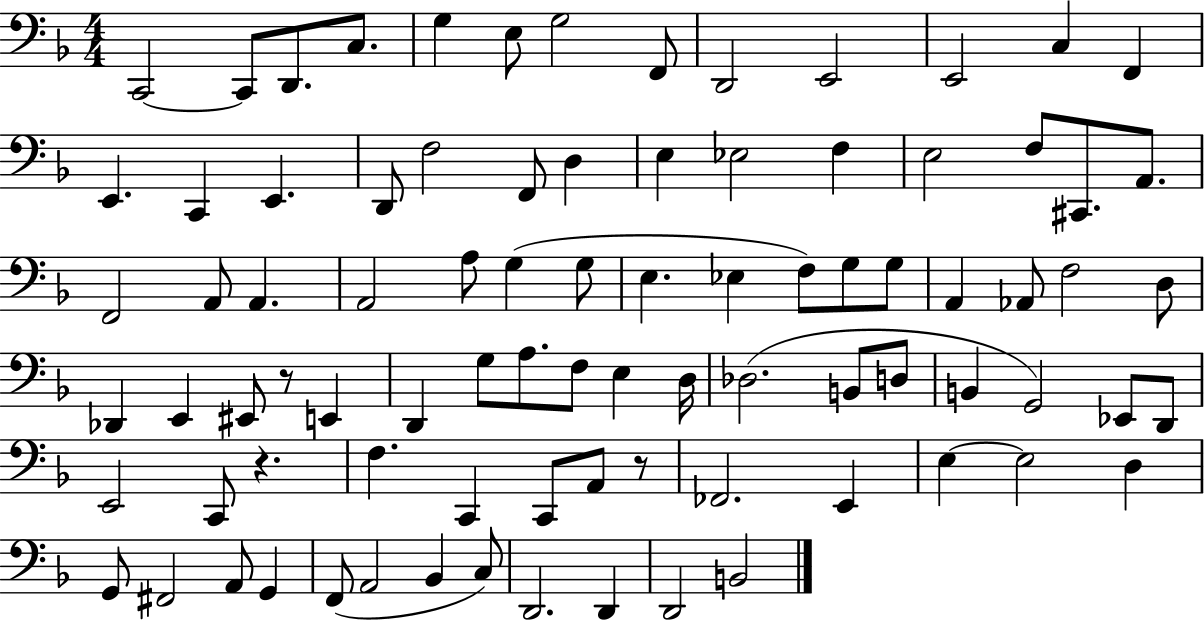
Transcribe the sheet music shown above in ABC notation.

X:1
T:
M:4/4
L:1/8
K:F clef=bass
C,,4- C,, D,,3/2 C,3/2 | G,2 E, G,4 F,, | D,,4 E,,4 | E,,4 C,2 F,,2 |
E,,3 C,,2 E,,3 | D,, F,4 F,, D,2 | E,2 _E,4 F,2 | E,4 F, ^C,,3/2 A,,3/2 |
F,,4 A,, A,,3 | A,,4 A, (G,2 G, | E,3 _E,2 F,) G, G, | A,,2 _A,, F,4 D, |
_D,,2 E,,2 ^E,, z =E,,2 | D,,2 G, A,3/2 F, E,2 D,/2 | (_D,6 =B,, =D, | =B,,2 G,,4) _E,, D,, |
E,,4 C,, z3 | F,3 C,,2 C,, A,, z | _F,,6 E,,2 | E,2- E,4 D,2 |
G,, ^F,,4 A,, G,,2 | (F,, A,,4 B,,2 C,) | D,,6 D,,2 | D,,4 =B,,4 |]